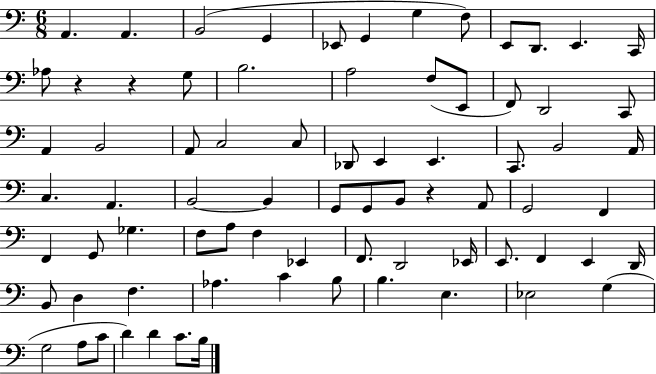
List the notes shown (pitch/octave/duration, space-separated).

A2/q. A2/q. B2/h G2/q Eb2/e G2/q G3/q F3/e E2/e D2/e. E2/q. C2/s Ab3/e R/q R/q G3/e B3/h. A3/h F3/e E2/e F2/e D2/h C2/e A2/q B2/h A2/e C3/h C3/e Db2/e E2/q E2/q. C2/e. B2/h A2/s C3/q. A2/q. B2/h B2/q G2/e G2/e B2/e R/q A2/e G2/h F2/q F2/q G2/e Gb3/q. F3/e A3/e F3/q Eb2/q F2/e. D2/h Eb2/s E2/e. F2/q E2/q D2/s B2/e D3/q F3/q. Ab3/q. C4/q B3/e B3/q. E3/q. Eb3/h G3/q G3/h A3/e C4/e D4/q D4/q C4/e. B3/s